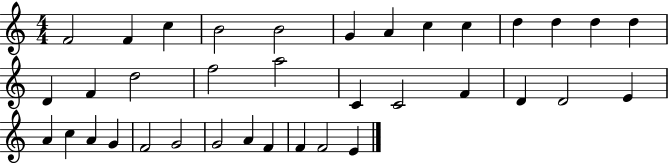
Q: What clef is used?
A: treble